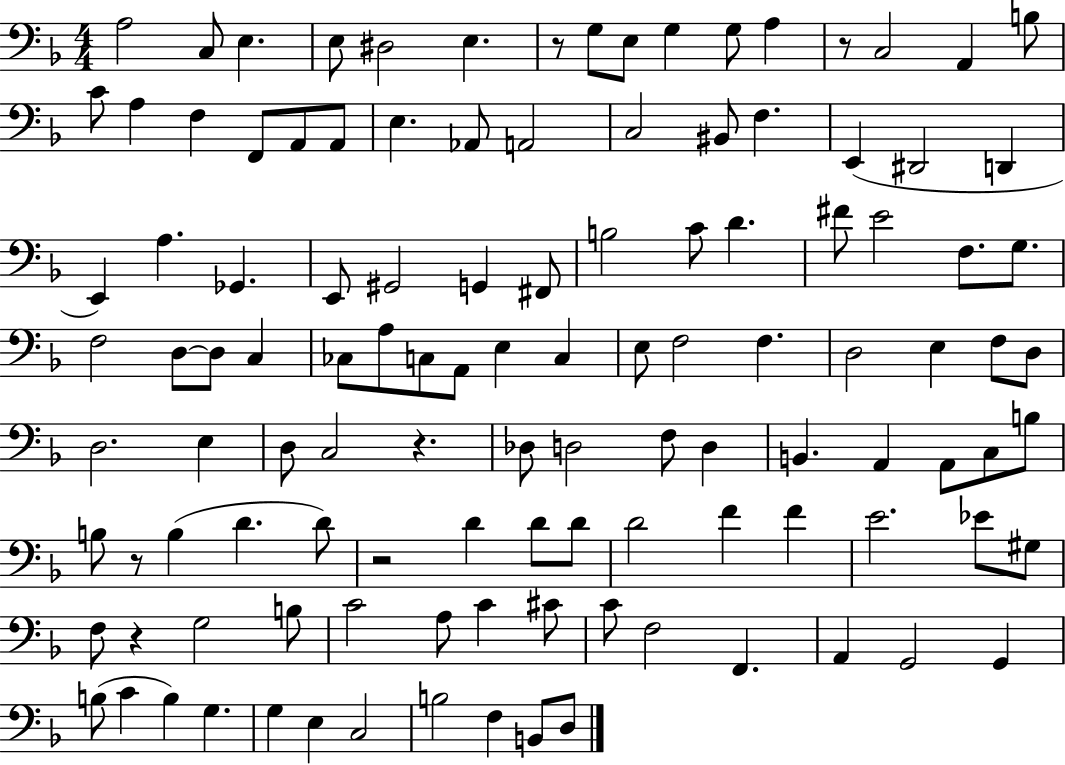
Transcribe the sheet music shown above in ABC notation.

X:1
T:
M:4/4
L:1/8
K:F clef=bass
A,4 C, E,3 | E, ^D,4 E,3 | z G, E, G,2 G, A,2 | z C,4 A,,2 =B, |
C A,2 F,2 F,, A,, A,, | E,3 _A,, =A,,4 | C,4 ^B,, F,3 | (E,,2 ^D,,4 =D,,2 |
E,,2) A,3 _G,,3 | E,, ^G,,4 =G,,2 ^F,, | =B,4 C D3 | ^F E4 =F,3/2 G,3/2 |
F,4 D,- D, C,2 | _C, A, =C, A,, E,2 =C,2 | E, F,4 F,3 | D,4 E,2 F, D, |
D,6 E,2 | D, C,4 z3 | _D, =D,4 F, =D,2 | =B,,3 A,,2 A,, C, =B, |
=B, z (=B,2 D3 D) | z4 D2 D D | D4 F2 F2 | E6 _E ^G, |
F, z2 G,4 =B, | C4 A, C2 ^C | C F,4 F,,3 | A,,2 G,,4 G,,2 |
(=B, C2 =B,2) G,3 | G,2 E,2 C,4 | =B,4 F,2 =B,, D, |]